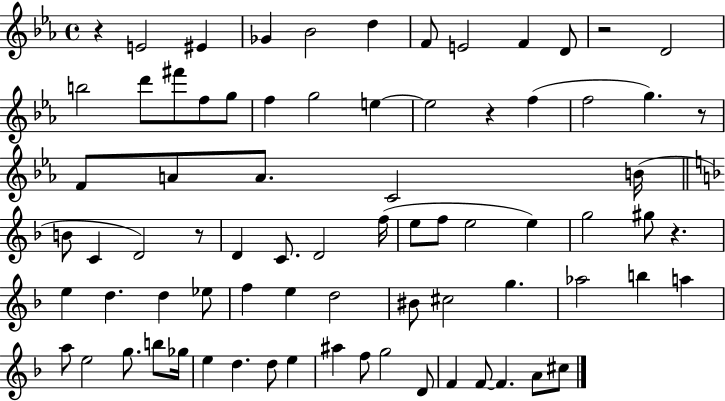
{
  \clef treble
  \time 4/4
  \defaultTimeSignature
  \key ees \major
  r4 e'2 eis'4 | ges'4 bes'2 d''4 | f'8 e'2 f'4 d'8 | r2 d'2 | \break b''2 d'''8 fis'''8 f''8 g''8 | f''4 g''2 e''4~ | e''2 r4 f''4( | f''2 g''4.) r8 | \break f'8 a'8 a'8. c'2 b'16( | \bar "||" \break \key f \major b'8 c'4 d'2) r8 | d'4 c'8. d'2 f''16( | e''8 f''8 e''2 e''4) | g''2 gis''8 r4. | \break e''4 d''4. d''4 ees''8 | f''4 e''4 d''2 | bis'8 cis''2 g''4. | aes''2 b''4 a''4 | \break a''8 e''2 g''8. b''8 ges''16 | e''4 d''4. d''8 e''4 | ais''4 f''8 g''2 d'8 | f'4 f'8~ f'4. a'8 cis''8 | \break \bar "|."
}